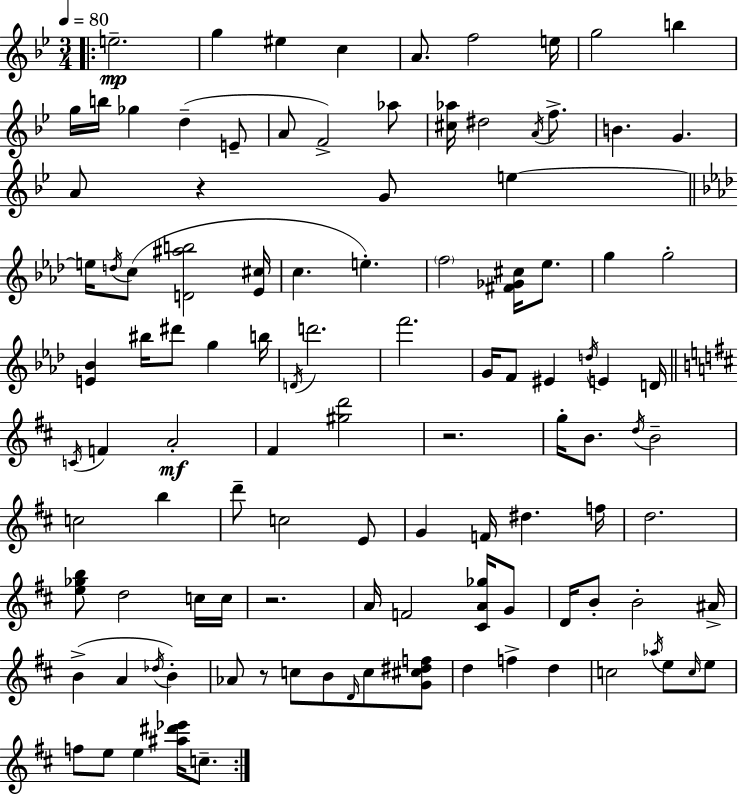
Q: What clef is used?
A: treble